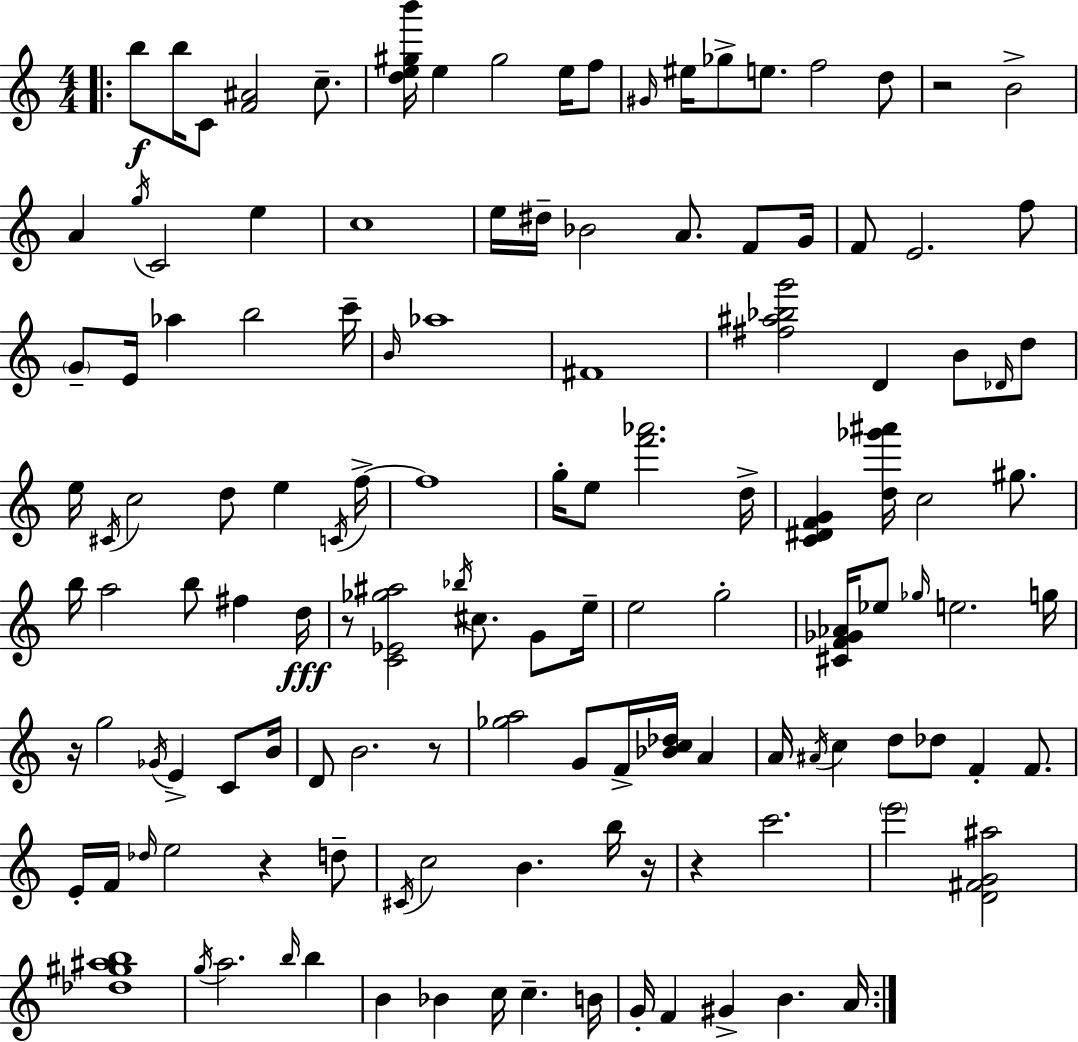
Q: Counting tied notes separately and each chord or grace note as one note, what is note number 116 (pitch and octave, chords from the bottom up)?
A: C5